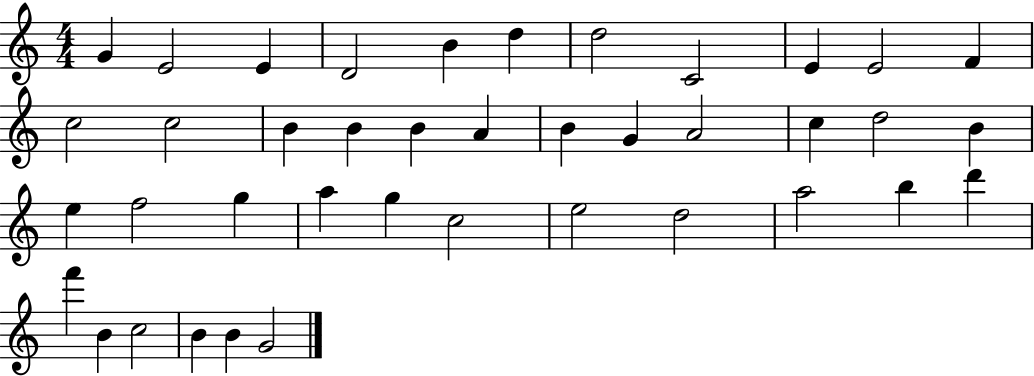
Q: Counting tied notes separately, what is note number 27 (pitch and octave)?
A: A5